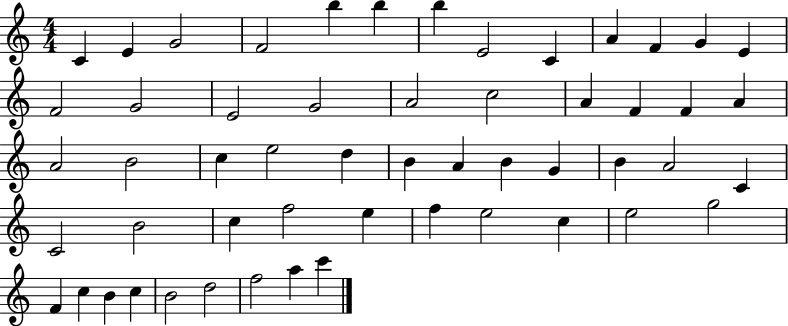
{
  \clef treble
  \numericTimeSignature
  \time 4/4
  \key c \major
  c'4 e'4 g'2 | f'2 b''4 b''4 | b''4 e'2 c'4 | a'4 f'4 g'4 e'4 | \break f'2 g'2 | e'2 g'2 | a'2 c''2 | a'4 f'4 f'4 a'4 | \break a'2 b'2 | c''4 e''2 d''4 | b'4 a'4 b'4 g'4 | b'4 a'2 c'4 | \break c'2 b'2 | c''4 f''2 e''4 | f''4 e''2 c''4 | e''2 g''2 | \break f'4 c''4 b'4 c''4 | b'2 d''2 | f''2 a''4 c'''4 | \bar "|."
}